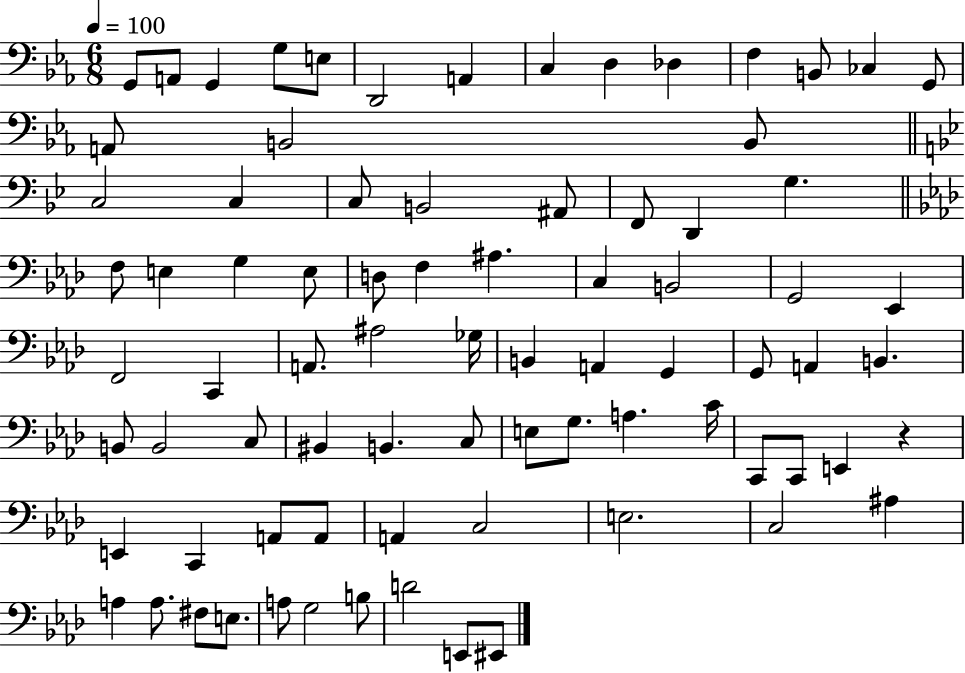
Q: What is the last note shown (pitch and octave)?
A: E#2